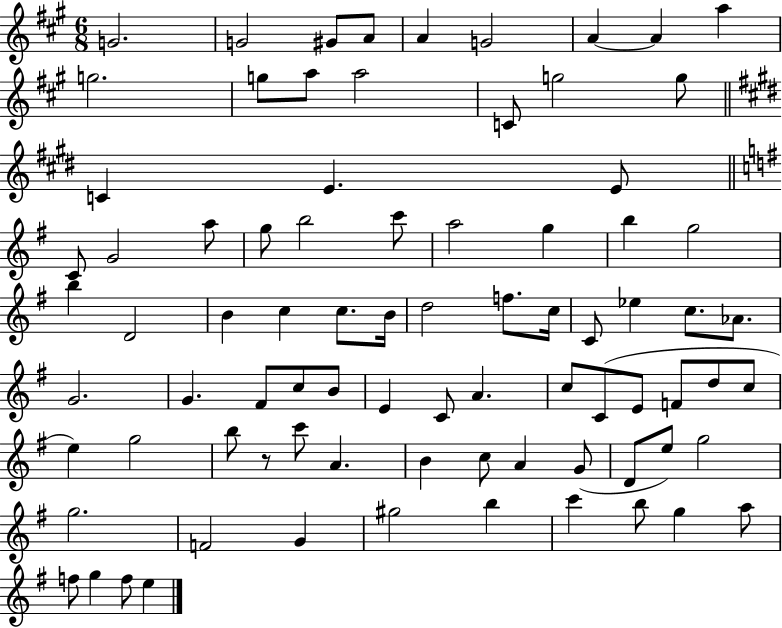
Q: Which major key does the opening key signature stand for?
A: A major